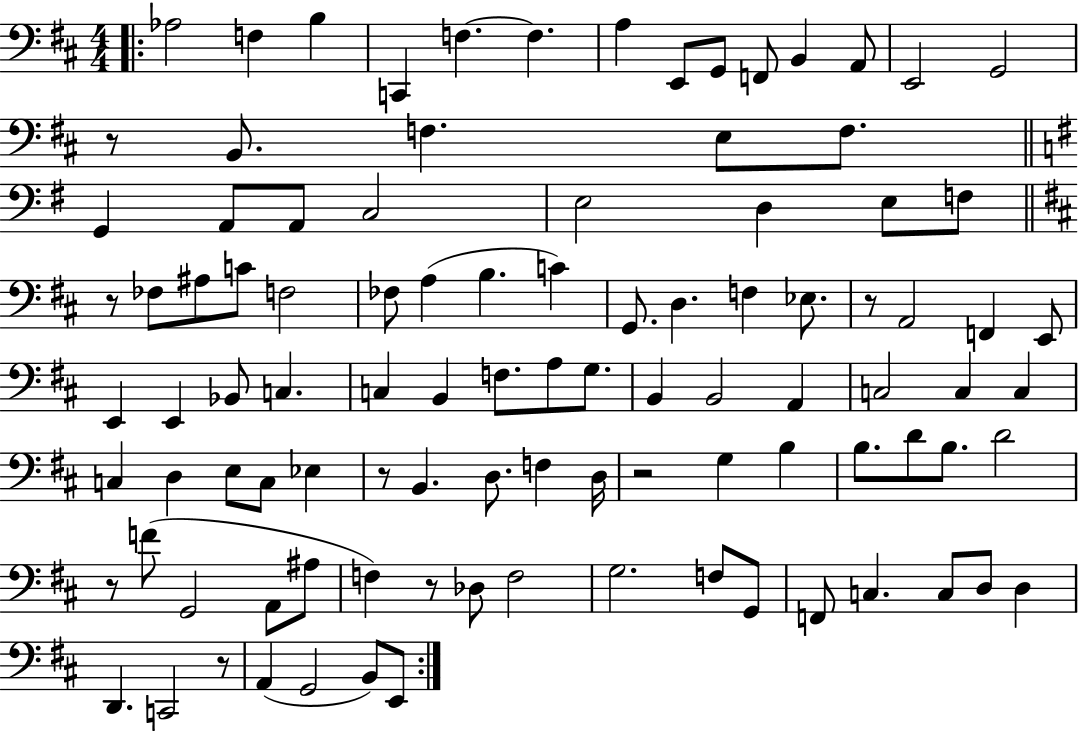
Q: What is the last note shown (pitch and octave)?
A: E2